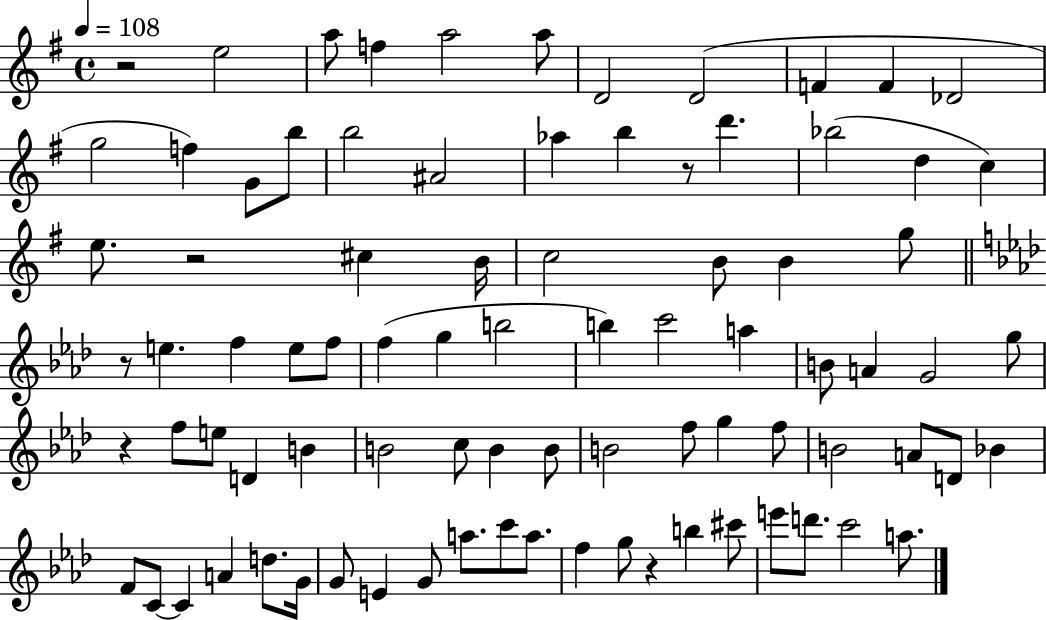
X:1
T:
M:C
L:1/8
Q:1/4=108
K:G
z4 e4 | a =f2 a4 a | D4 (D4 | =F2 =F2 _D4 |
g4 =f2) G b | b4 ^A4 | _a2 b2 z d'3 | (_b4 d2 c2) |
e3/2 z4 ^c2 B/2 | c4 B B2 g ||
K:Ab
z =e3 f2 =e f | (f2 g2 =b4 | =b2) c'4 =a2 | =B =A2 G4 g |
z2 f =e =D2 =B2 | =B4 c =B2 =B | =B4 f g2 f | =B4 =A =D _B2 |
F C- C2 =A2 =d3/2 G/2 | G =E2 G =a3/2 c' =a3/2 | f2 g z2 =b2 ^c' | =e' =d'3/2 c'4 =a3/2 |]